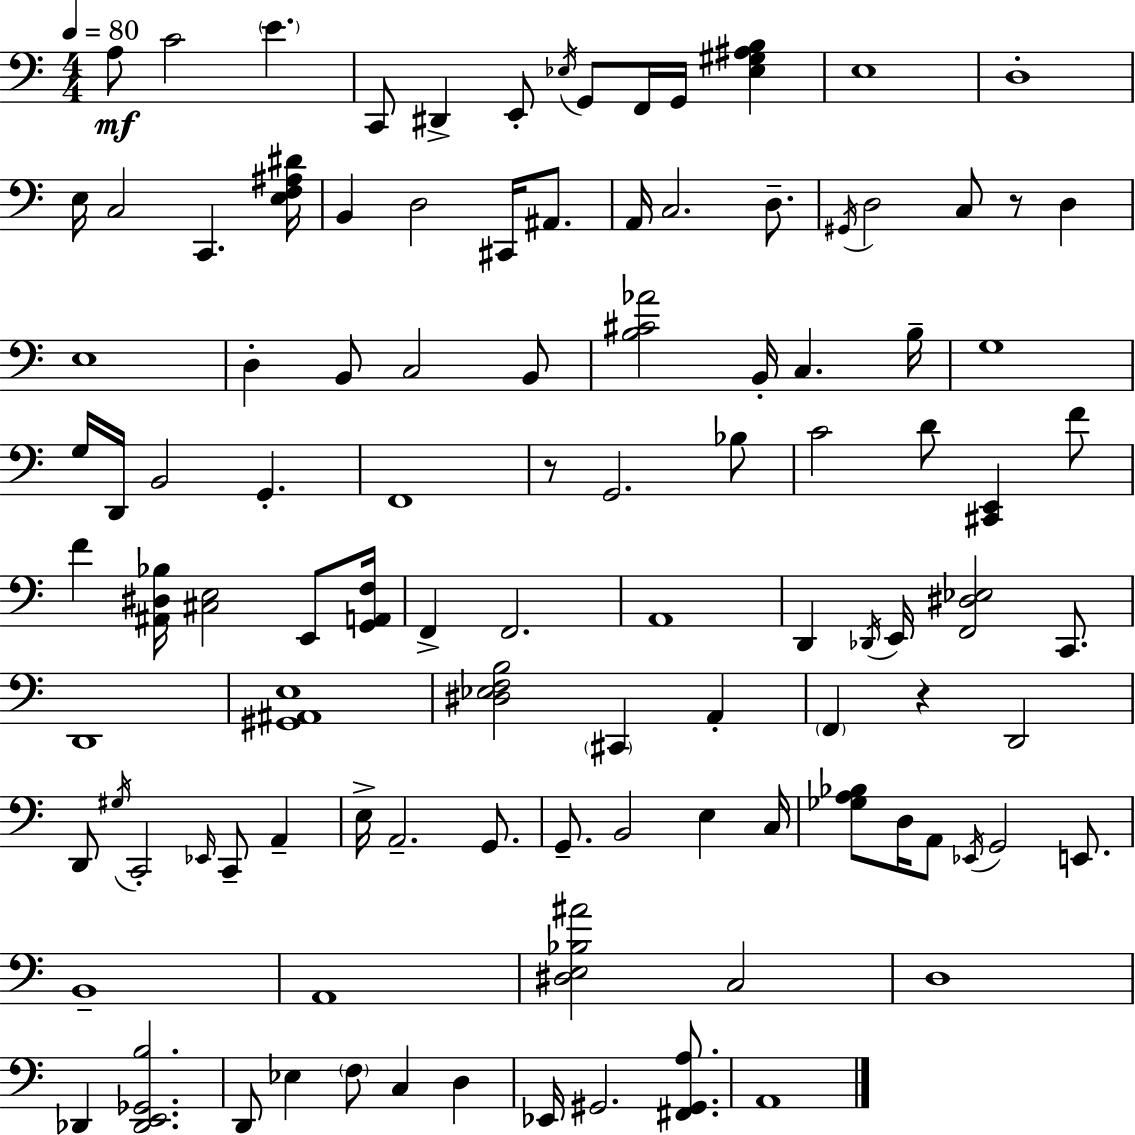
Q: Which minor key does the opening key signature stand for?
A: A minor